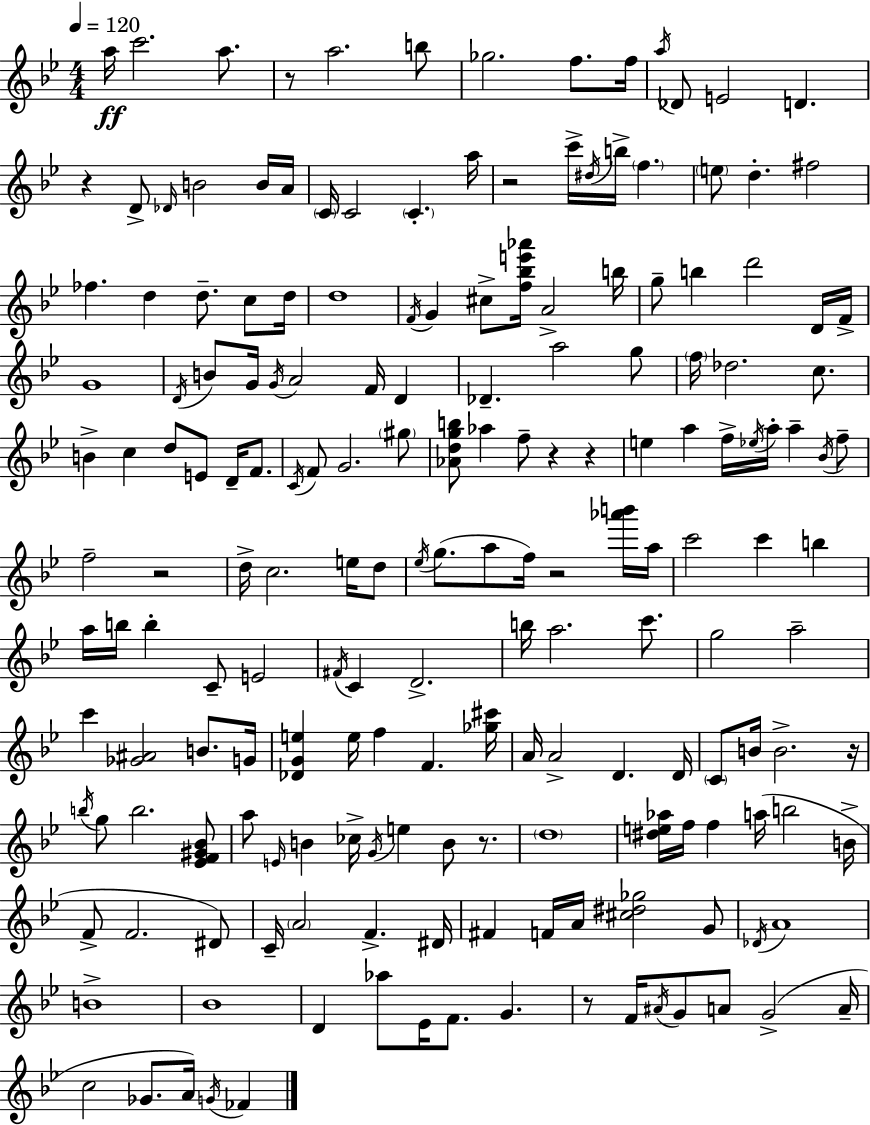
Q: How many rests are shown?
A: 10